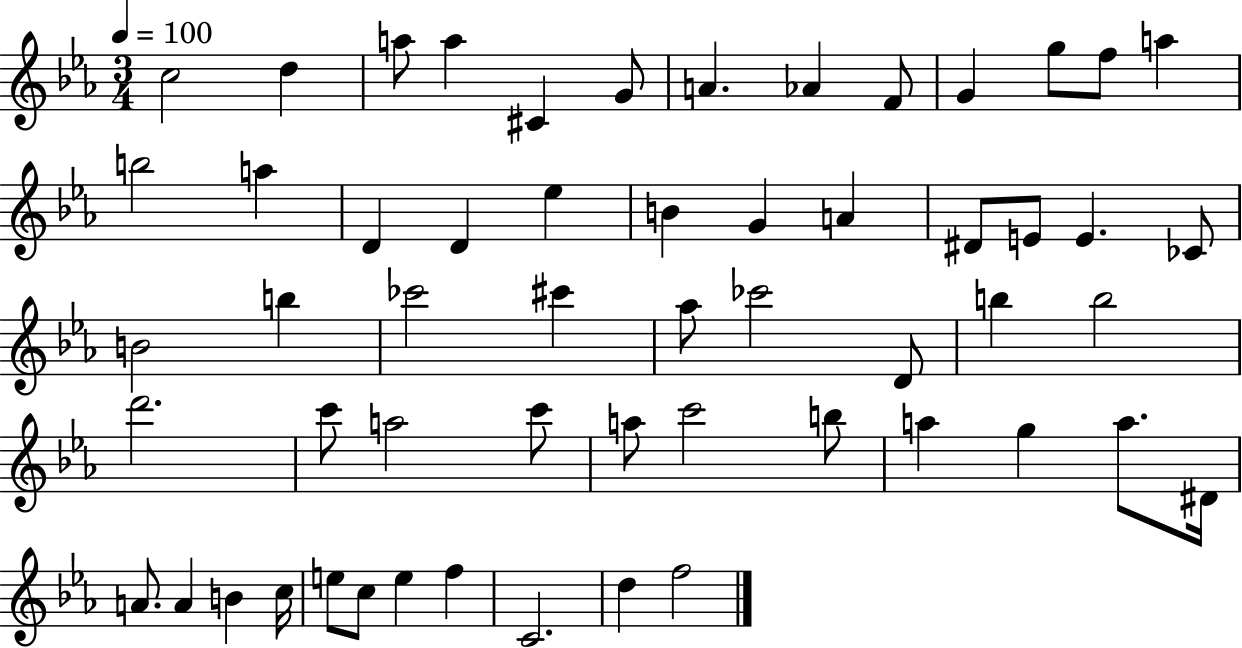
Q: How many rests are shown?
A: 0